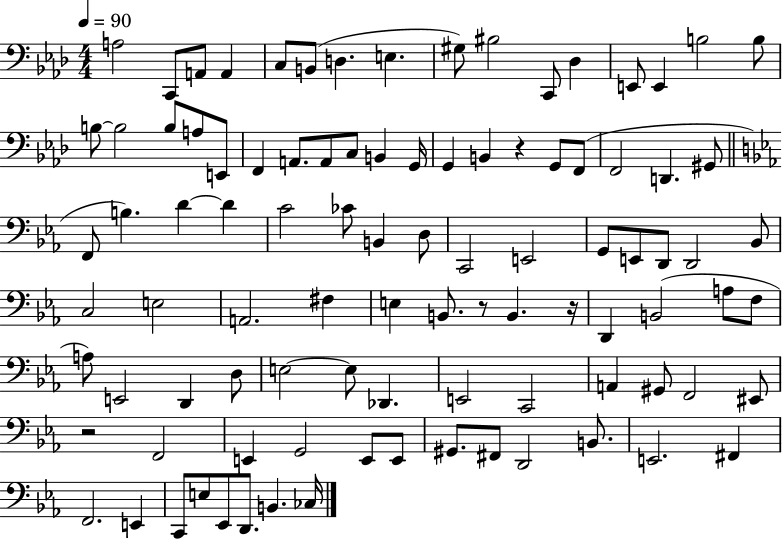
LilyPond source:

{
  \clef bass
  \numericTimeSignature
  \time 4/4
  \key aes \major
  \tempo 4 = 90
  a2 c,8 a,8 a,4 | c8 b,8( d4. e4. | gis8) bis2 c,8 des4 | e,8 e,4 b2 b8 | \break b8~ b2 b8 a8 e,8 | f,4 a,8. a,8 c8 b,4 g,16 | g,4 b,4 r4 g,8 f,8( | f,2 d,4. gis,8 | \break \bar "||" \break \key ees \major f,8 b4.) d'4~ d'4 | c'2 ces'8 b,4 d8 | c,2 e,2 | g,8 e,8 d,8 d,2 bes,8 | \break c2 e2 | a,2. fis4 | e4 b,8. r8 b,4. r16 | d,4 b,2( a8 f8 | \break a8) e,2 d,4 d8 | e2~ e8 des,4. | e,2 c,2 | a,4 gis,8 f,2 eis,8 | \break r2 f,2 | e,4 g,2 e,8 e,8 | gis,8. fis,8 d,2 b,8. | e,2. fis,4 | \break f,2. e,4 | c,8 e8 ees,8 d,8. b,4. ces16 | \bar "|."
}